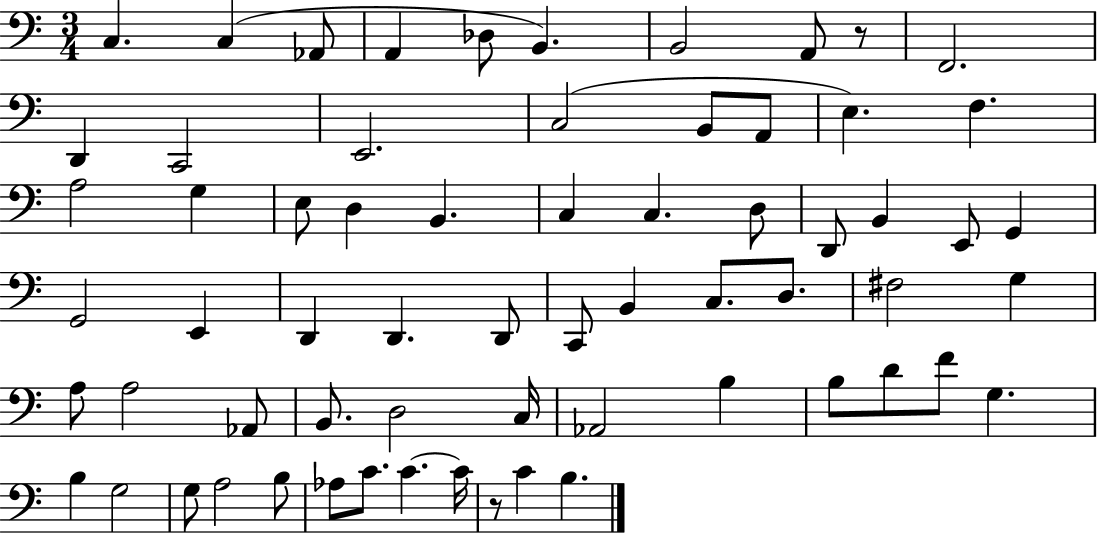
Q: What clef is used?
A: bass